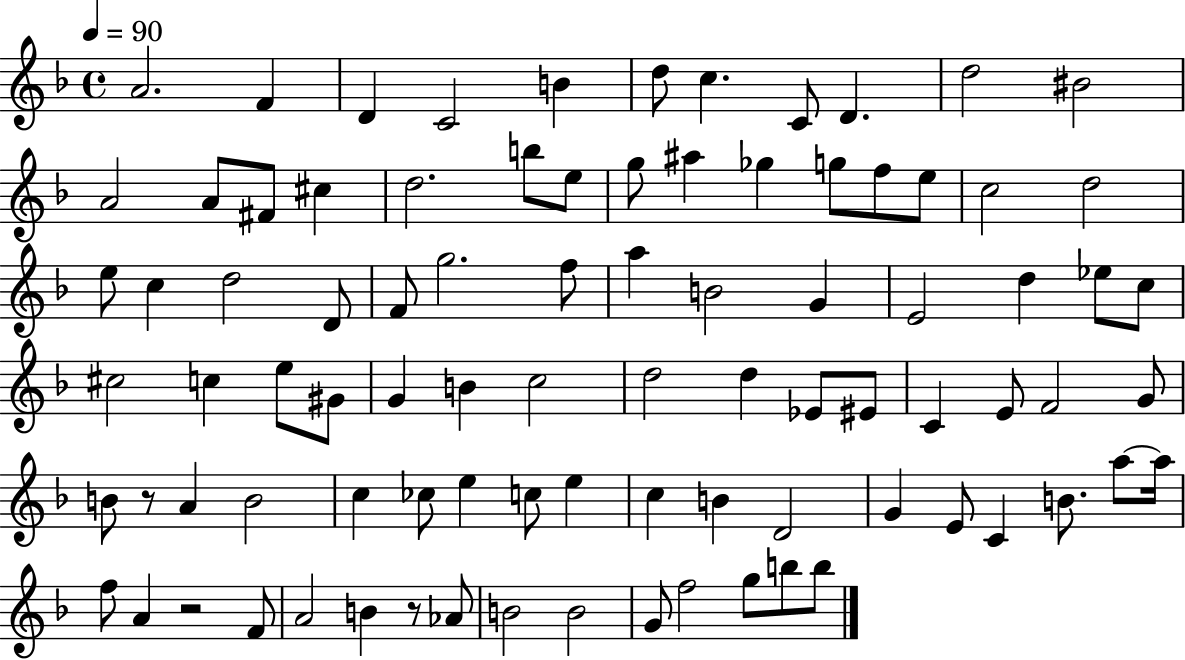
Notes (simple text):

A4/h. F4/q D4/q C4/h B4/q D5/e C5/q. C4/e D4/q. D5/h B#4/h A4/h A4/e F#4/e C#5/q D5/h. B5/e E5/e G5/e A#5/q Gb5/q G5/e F5/e E5/e C5/h D5/h E5/e C5/q D5/h D4/e F4/e G5/h. F5/e A5/q B4/h G4/q E4/h D5/q Eb5/e C5/e C#5/h C5/q E5/e G#4/e G4/q B4/q C5/h D5/h D5/q Eb4/e E#4/e C4/q E4/e F4/h G4/e B4/e R/e A4/q B4/h C5/q Cb5/e E5/q C5/e E5/q C5/q B4/q D4/h G4/q E4/e C4/q B4/e. A5/e A5/s F5/e A4/q R/h F4/e A4/h B4/q R/e Ab4/e B4/h B4/h G4/e F5/h G5/e B5/e B5/e